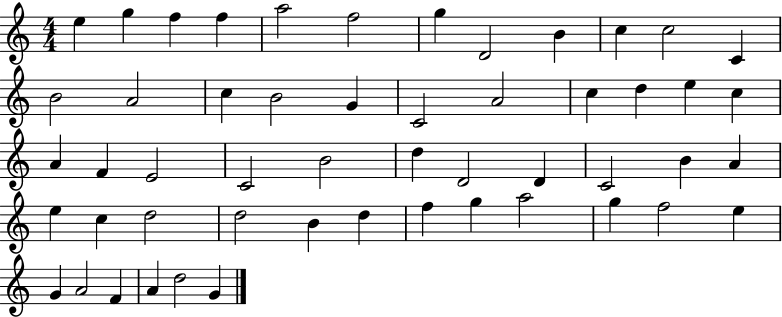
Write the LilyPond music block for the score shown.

{
  \clef treble
  \numericTimeSignature
  \time 4/4
  \key c \major
  e''4 g''4 f''4 f''4 | a''2 f''2 | g''4 d'2 b'4 | c''4 c''2 c'4 | \break b'2 a'2 | c''4 b'2 g'4 | c'2 a'2 | c''4 d''4 e''4 c''4 | \break a'4 f'4 e'2 | c'2 b'2 | d''4 d'2 d'4 | c'2 b'4 a'4 | \break e''4 c''4 d''2 | d''2 b'4 d''4 | f''4 g''4 a''2 | g''4 f''2 e''4 | \break g'4 a'2 f'4 | a'4 d''2 g'4 | \bar "|."
}